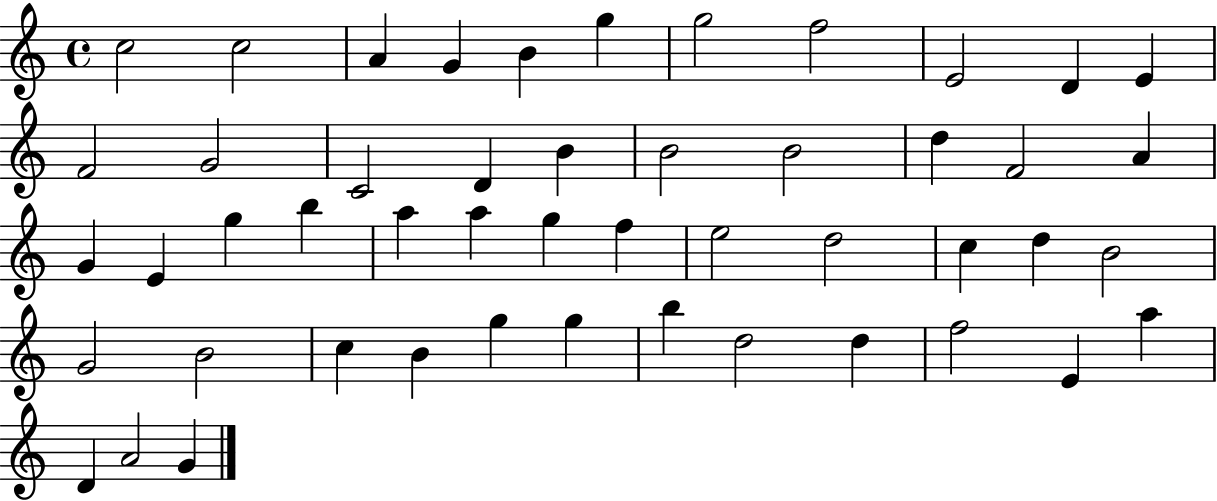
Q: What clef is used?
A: treble